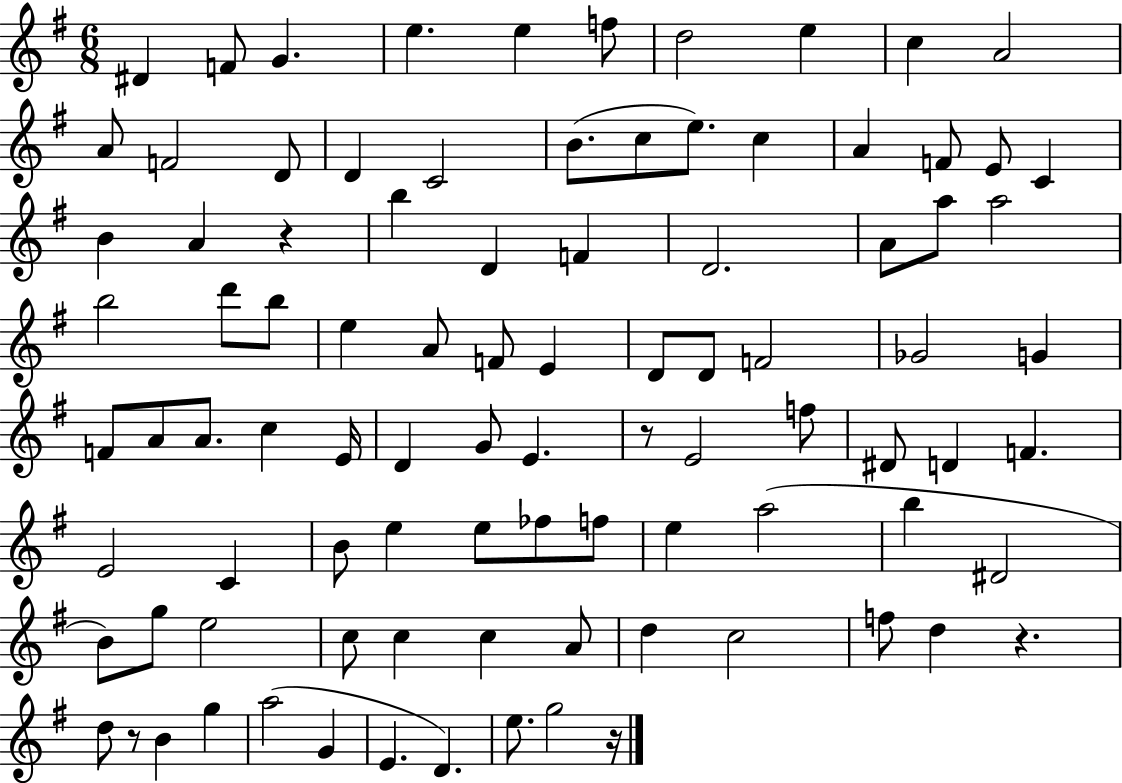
X:1
T:
M:6/8
L:1/8
K:G
^D2 =F G3 | e3 e2 =f | d4 e2 | c2 A4 |
A =F4 D | D2 C4 | (B3/2 c e3/2) c2 | A2 =F E C2 |
B2 A2 z2 | b2 D2 =F2 | D6 | A a a4 |
b4 d' b | e2 A =F E2 | D D =F4 | _G4 =G2 |
=F A A3/2 c2 E/2 | D2 G E3 | z E4 =f | ^D =D2 =F3 |
E4 C2 | B e2 e _f =f | e2 (a4 | b2 ^D4 |
B) g e4 | c c2 c2 A | d2 c4 | =f d2 z3 |
d z B2 g2 | (a4 G2 | E3 D3) | e3/2 g4 z/2 |]